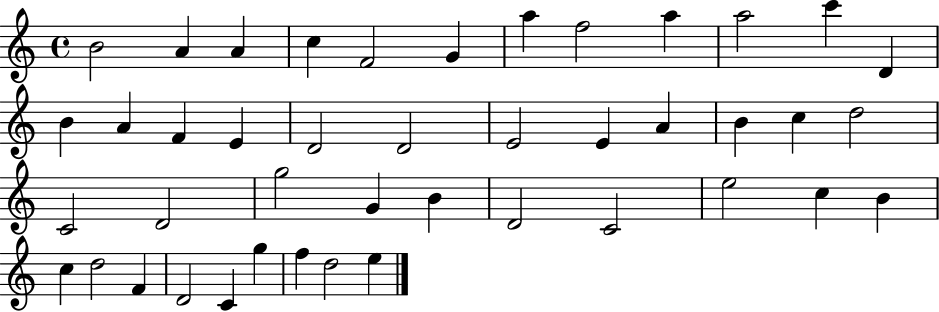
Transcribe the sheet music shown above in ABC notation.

X:1
T:
M:C
L:1/8
K:C
B4 A2 A2 | c2 F4 G2 | a2 f4 a2 | a4 c'2 D2 |
B2 A2 F2 E2 | D4 D4 | E4 E2 A2 | B2 c2 d4 |
C4 D4 | g4 G2 B2 | D4 C4 | e4 c2 B2 |
c2 d4 F2 | D4 C2 g2 | f2 d4 e2 |]